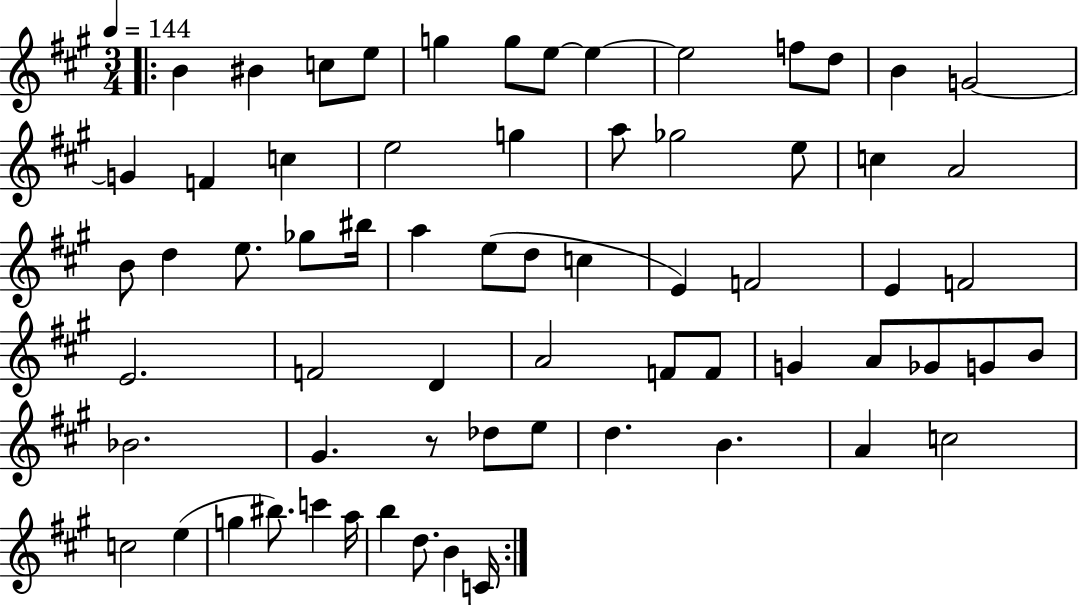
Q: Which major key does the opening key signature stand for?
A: A major